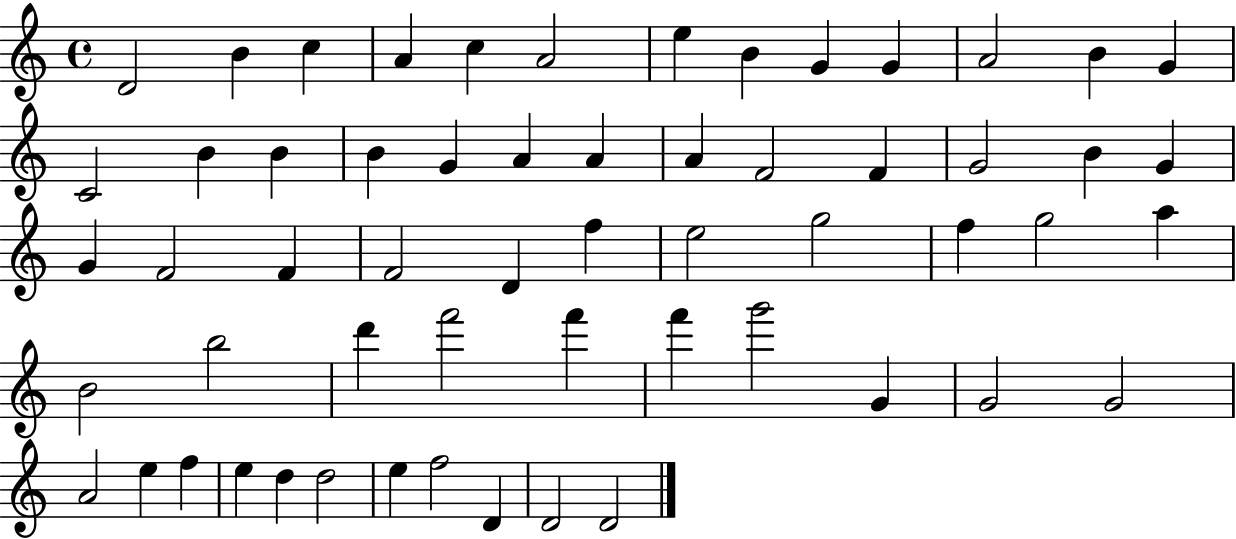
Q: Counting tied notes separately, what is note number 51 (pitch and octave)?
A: E5